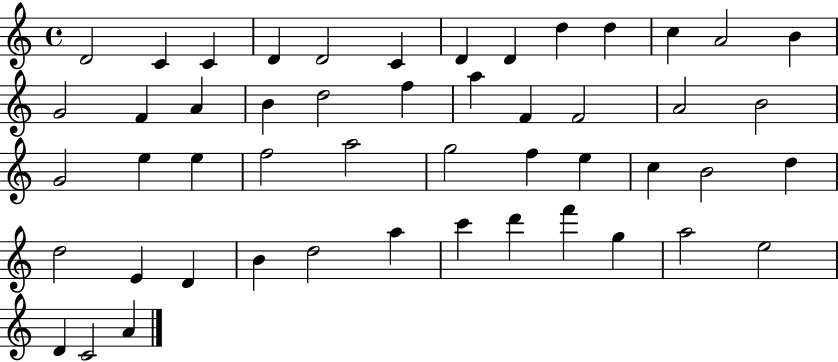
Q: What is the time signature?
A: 4/4